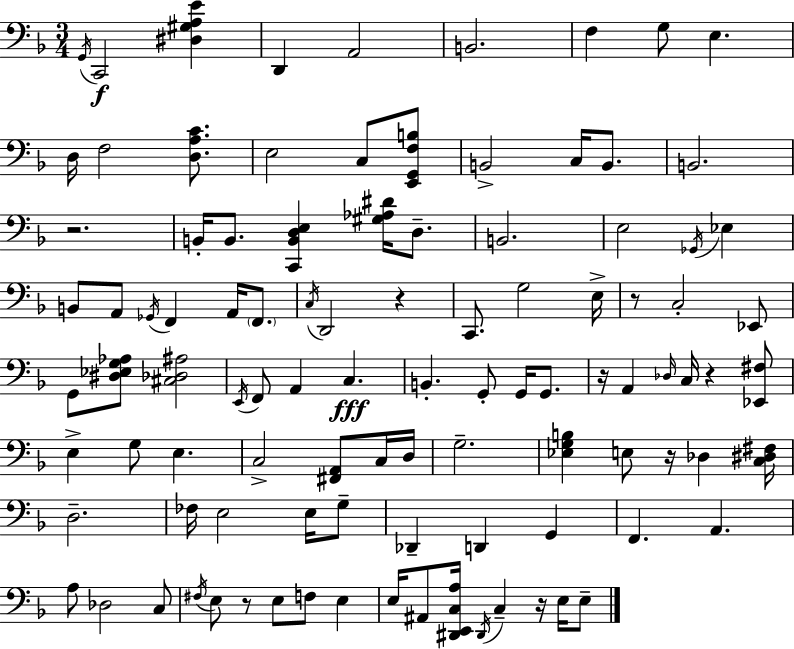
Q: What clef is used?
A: bass